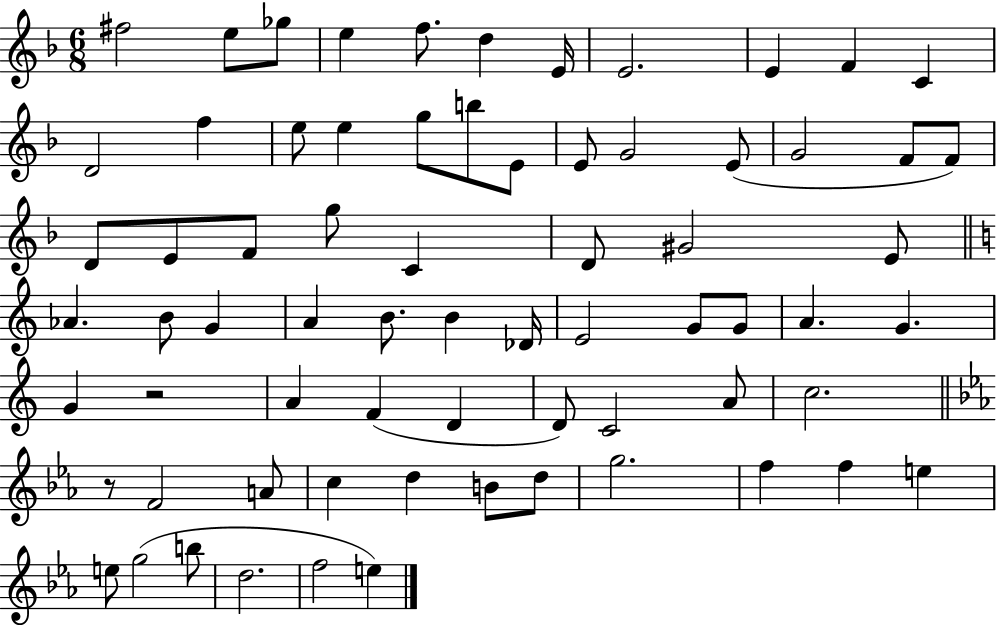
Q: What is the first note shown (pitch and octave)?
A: F#5